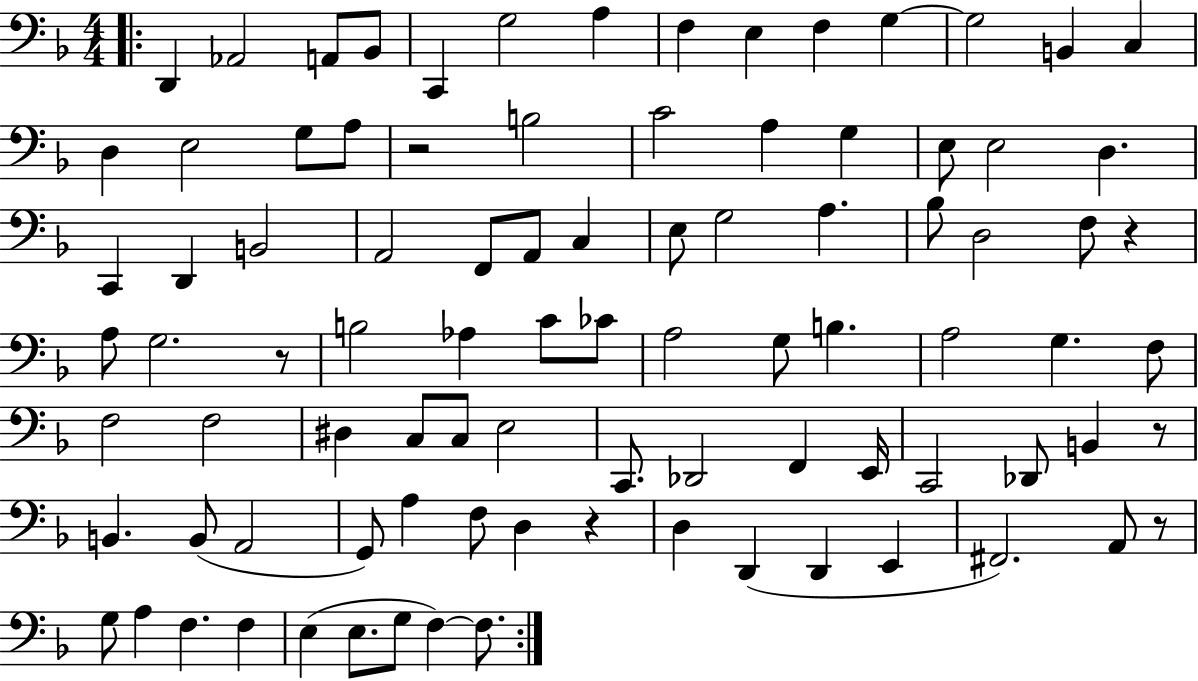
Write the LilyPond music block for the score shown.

{
  \clef bass
  \numericTimeSignature
  \time 4/4
  \key f \major
  \repeat volta 2 { \bar ".|:" d,4 aes,2 a,8 bes,8 | c,4 g2 a4 | f4 e4 f4 g4~ | g2 b,4 c4 | \break d4 e2 g8 a8 | r2 b2 | c'2 a4 g4 | e8 e2 d4. | \break c,4 d,4 b,2 | a,2 f,8 a,8 c4 | e8 g2 a4. | bes8 d2 f8 r4 | \break a8 g2. r8 | b2 aes4 c'8 ces'8 | a2 g8 b4. | a2 g4. f8 | \break f2 f2 | dis4 c8 c8 e2 | c,8. des,2 f,4 e,16 | c,2 des,8 b,4 r8 | \break b,4. b,8( a,2 | g,8) a4 f8 d4 r4 | d4 d,4( d,4 e,4 | fis,2.) a,8 r8 | \break g8 a4 f4. f4 | e4( e8. g8 f4~) f8. | }
}